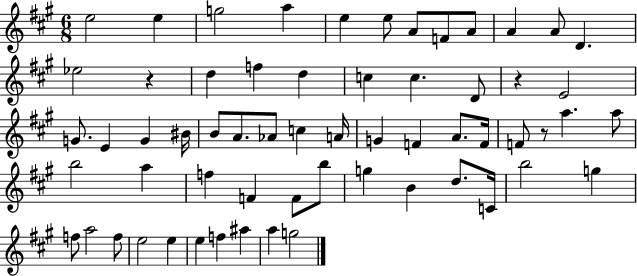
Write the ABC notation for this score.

X:1
T:
M:6/8
L:1/8
K:A
e4 e2 | =g4 a2 | e2 e A =F A | A2 A D3 |
_e4 z2 | d2 =f2 d2 | =c2 =c3 D | z2 E4 |
=G3/2 E2 =G2 ^B/2 | B A3/2 _A =c2 =A/2 | =G2 =F2 A3/2 =F/2 | =F z a3 a |
b4 a2 | =f2 =F2 =F b | =g2 B2 d3/2 =C/2 | b4 =g2 |
=f a4 =f | e4 e2 | e2 =f2 ^a2 | a2 =g4 |]